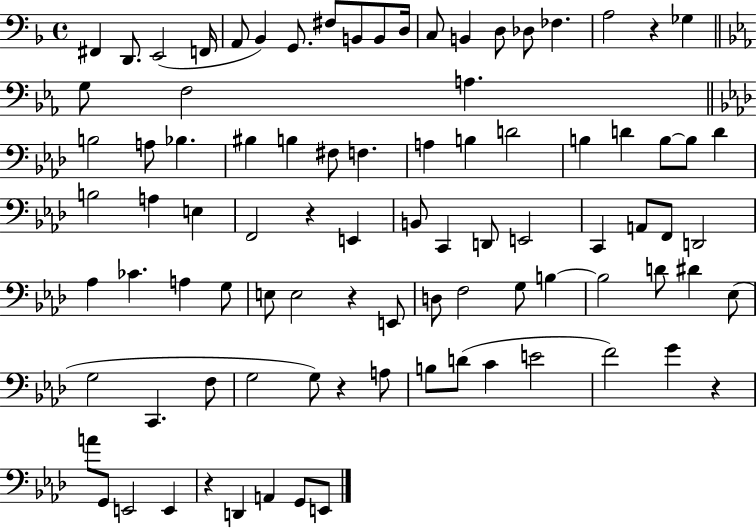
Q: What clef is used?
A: bass